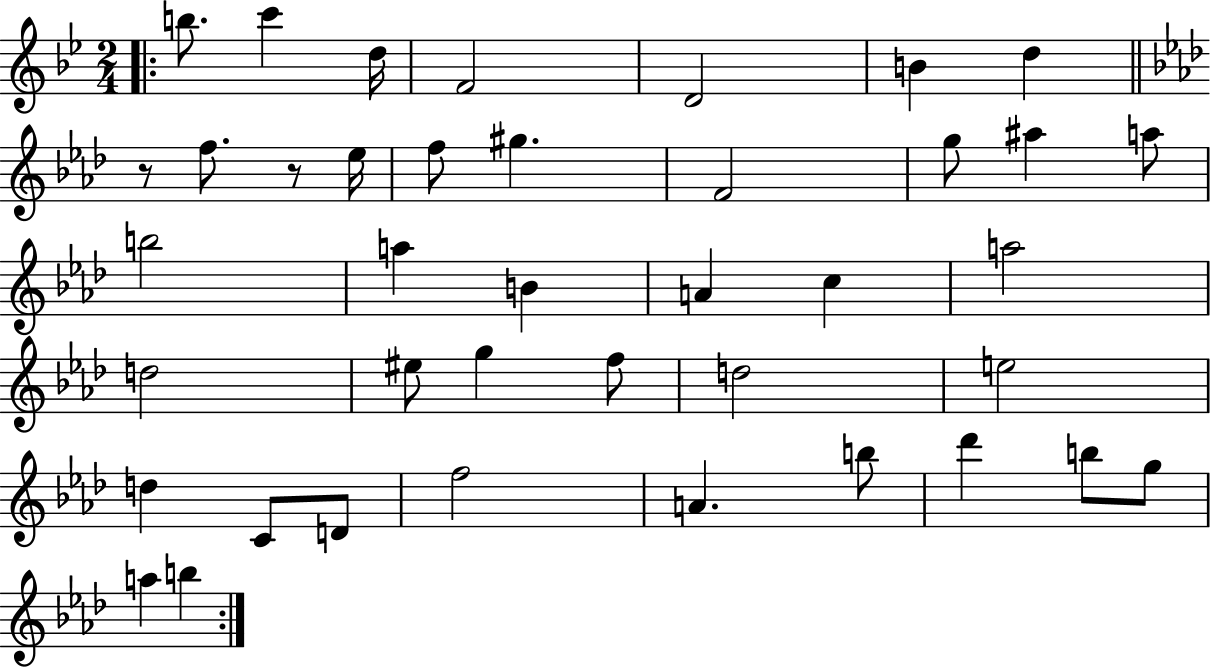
{
  \clef treble
  \numericTimeSignature
  \time 2/4
  \key bes \major
  \repeat volta 2 { \bar ".|:" b''8. c'''4 d''16 | f'2 | d'2 | b'4 d''4 | \break \bar "||" \break \key aes \major r8 f''8. r8 ees''16 | f''8 gis''4. | f'2 | g''8 ais''4 a''8 | \break b''2 | a''4 b'4 | a'4 c''4 | a''2 | \break d''2 | eis''8 g''4 f''8 | d''2 | e''2 | \break d''4 c'8 d'8 | f''2 | a'4. b''8 | des'''4 b''8 g''8 | \break a''4 b''4 | }
}